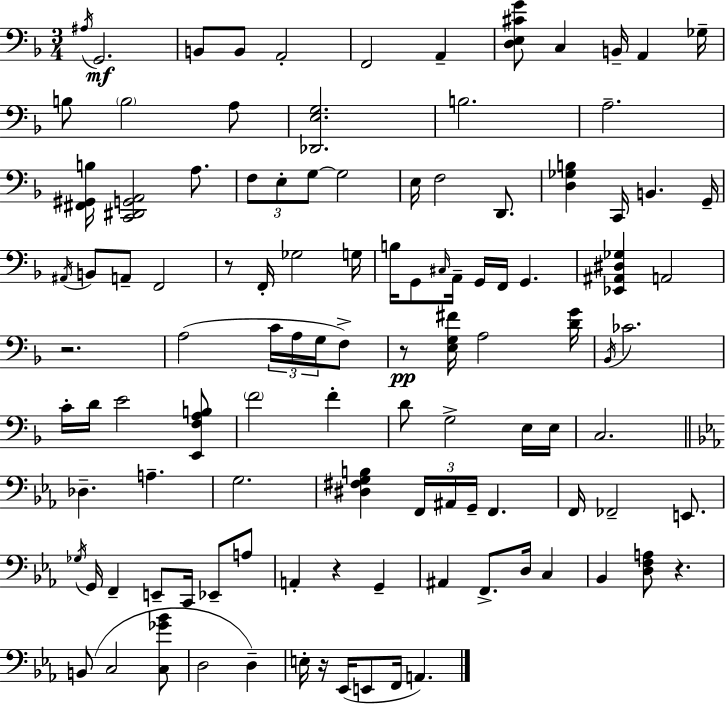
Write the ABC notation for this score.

X:1
T:
M:3/4
L:1/8
K:Dm clef=bass
{/^A,/2} !mf!G,,6 | =B,, =B,, .A,,4 | F,,4 !tenuto!A,,2 | [D,E,^CG] =C,2 !tenuto!=B,,/2 A,,2 !tenuto!_G,/2 |
=B, =B,4 A, | [_D,,E,G,]6 | =B,6 | !tenuto!A,6 |
[^F,,^G,,=B,]/2 [C,,^D,,=G,,A,,]4 A,3/2 | (3F, .E, G,- G,4 | E,/2 F,4 D,,3/2 | [D,_G,=B,]2 C,,/2 =B,,3 !tenuto!=G,,/2 |
{/^A,,/2} =B,, !tenuto!=A,, F,,4 | z .F,,/2 _G,4 =G,/2 | =B,/2 G,, {^C,/2} !tenuto!A,,/2 G,,/2 F,,/2 G,,3 | [_E,,^A,,^D,_G,]2 =A,,4 |
z6 | (A,4 (3C/2 A,/2 G,/2 !accent!F,) | !pp!z [E,G,^F]/2 A,4 [DG]/2 | {/B,,/2} _C6 |
.C/2 D/2 E4 [E,,F,A,=B,] | F4 .F2 | D !accent!G,4 E,/2 E,/2 | C,6 ||
K:Cm clef=bass
!tenuto!_D,3 !tenuto!=A,3 | G,6 | [^D,^F,G,=B,]2 (3=F,,/2 ^A,,/2 !tenuto!G,,/2 =F,,3 | F,,/2 !tenuto!_F,,4 =E,,3/2 |
{/_G,/2} =G,,/2 !tenuto!F,,2 !tenuto!=E,, C,,/2 !tenuto!_E,, =A, | .=A,,2 z2 !tenuto!G,,2 | ^A,,2 !accent!F,,3/2 D,/2 C,2 | B,,2 [D,F,=A,] z3 |
(=B,, C,4 [C,_G_B] | D,4 !tenuto!D,2) | .=E,/2 z/2 (_E,,/2 =E,, F,,/2 =A,,3) |]